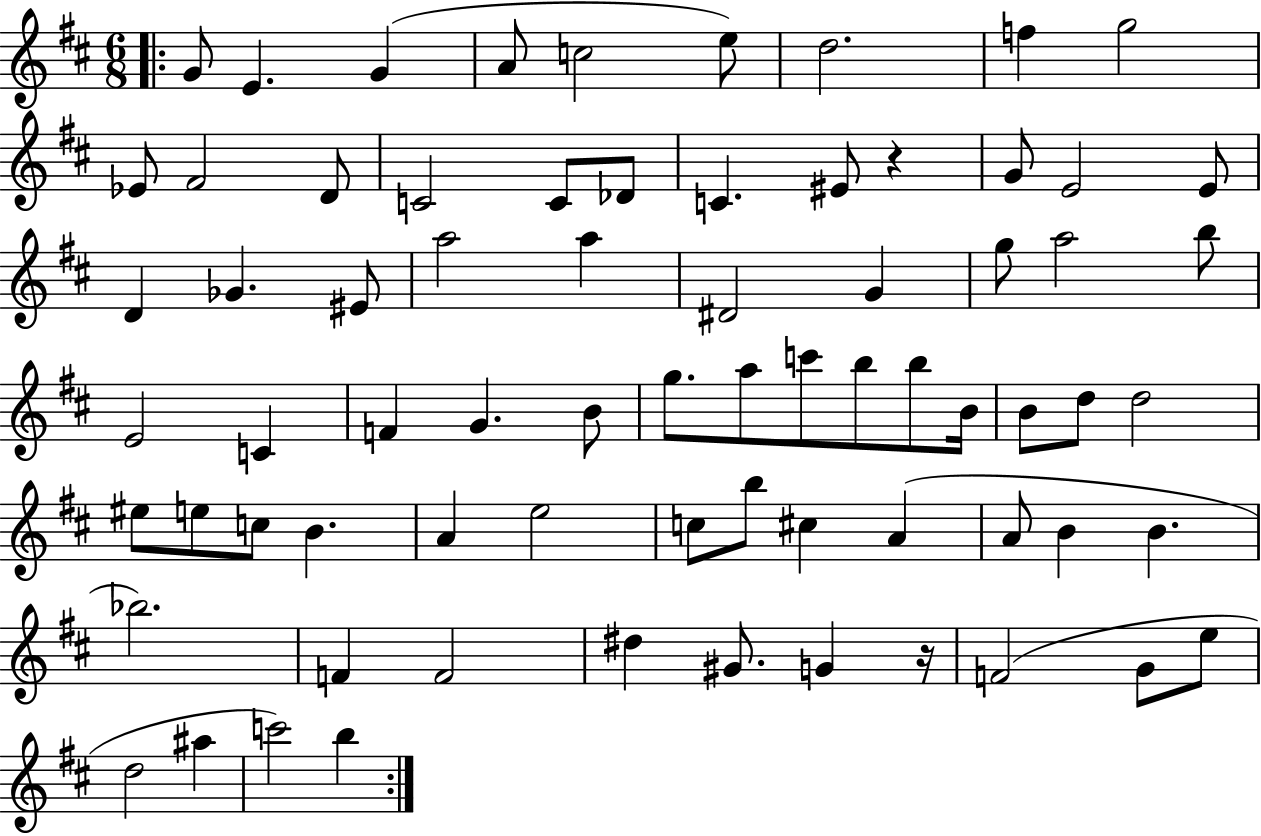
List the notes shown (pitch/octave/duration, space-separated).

G4/e E4/q. G4/q A4/e C5/h E5/e D5/h. F5/q G5/h Eb4/e F#4/h D4/e C4/h C4/e Db4/e C4/q. E#4/e R/q G4/e E4/h E4/e D4/q Gb4/q. E#4/e A5/h A5/q D#4/h G4/q G5/e A5/h B5/e E4/h C4/q F4/q G4/q. B4/e G5/e. A5/e C6/e B5/e B5/e B4/s B4/e D5/e D5/h E#5/e E5/e C5/e B4/q. A4/q E5/h C5/e B5/e C#5/q A4/q A4/e B4/q B4/q. Bb5/h. F4/q F4/h D#5/q G#4/e. G4/q R/s F4/h G4/e E5/e D5/h A#5/q C6/h B5/q